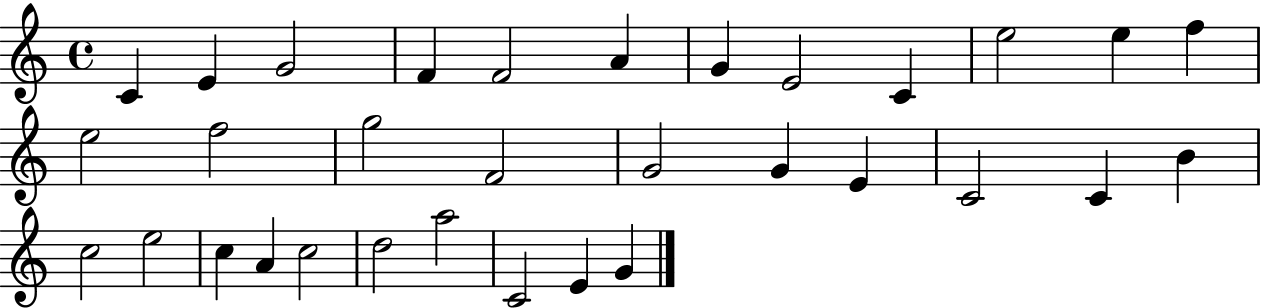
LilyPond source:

{
  \clef treble
  \time 4/4
  \defaultTimeSignature
  \key c \major
  c'4 e'4 g'2 | f'4 f'2 a'4 | g'4 e'2 c'4 | e''2 e''4 f''4 | \break e''2 f''2 | g''2 f'2 | g'2 g'4 e'4 | c'2 c'4 b'4 | \break c''2 e''2 | c''4 a'4 c''2 | d''2 a''2 | c'2 e'4 g'4 | \break \bar "|."
}